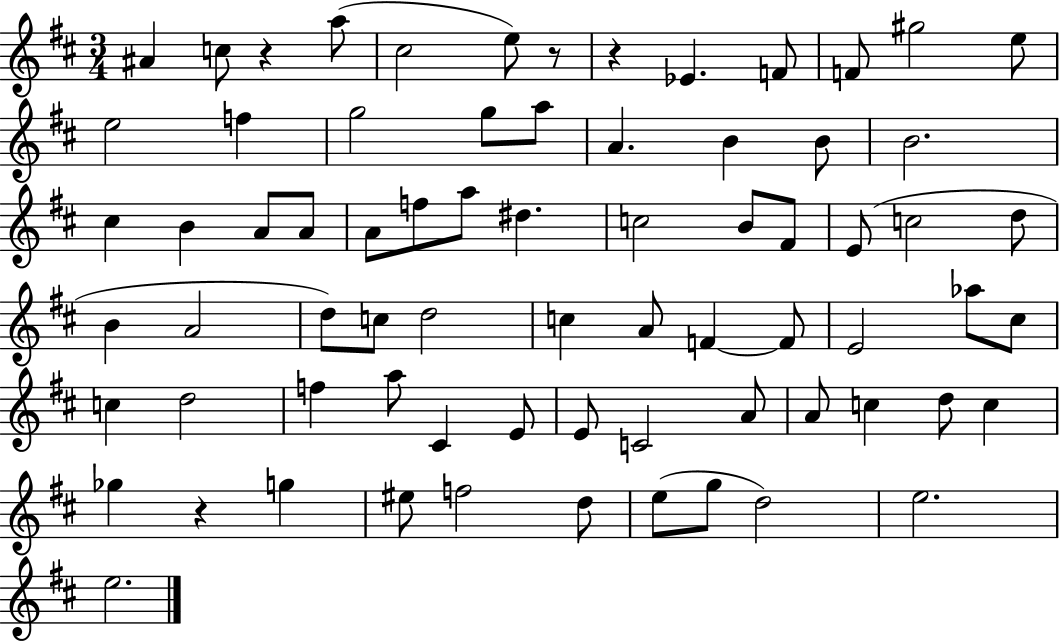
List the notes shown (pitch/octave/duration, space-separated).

A#4/q C5/e R/q A5/e C#5/h E5/e R/e R/q Eb4/q. F4/e F4/e G#5/h E5/e E5/h F5/q G5/h G5/e A5/e A4/q. B4/q B4/e B4/h. C#5/q B4/q A4/e A4/e A4/e F5/e A5/e D#5/q. C5/h B4/e F#4/e E4/e C5/h D5/e B4/q A4/h D5/e C5/e D5/h C5/q A4/e F4/q F4/e E4/h Ab5/e C#5/e C5/q D5/h F5/q A5/e C#4/q E4/e E4/e C4/h A4/e A4/e C5/q D5/e C5/q Gb5/q R/q G5/q E#5/e F5/h D5/e E5/e G5/e D5/h E5/h. E5/h.